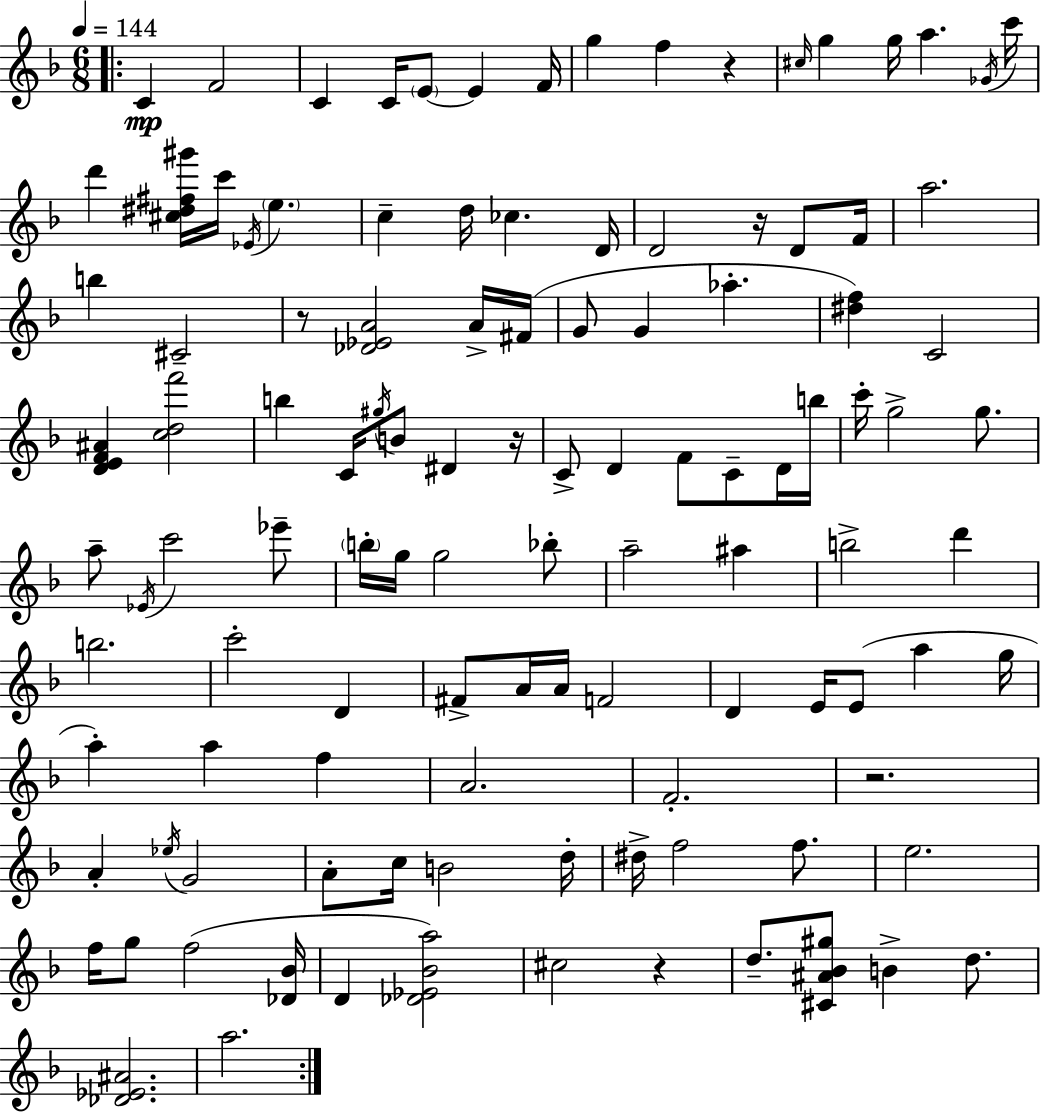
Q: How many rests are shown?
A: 6